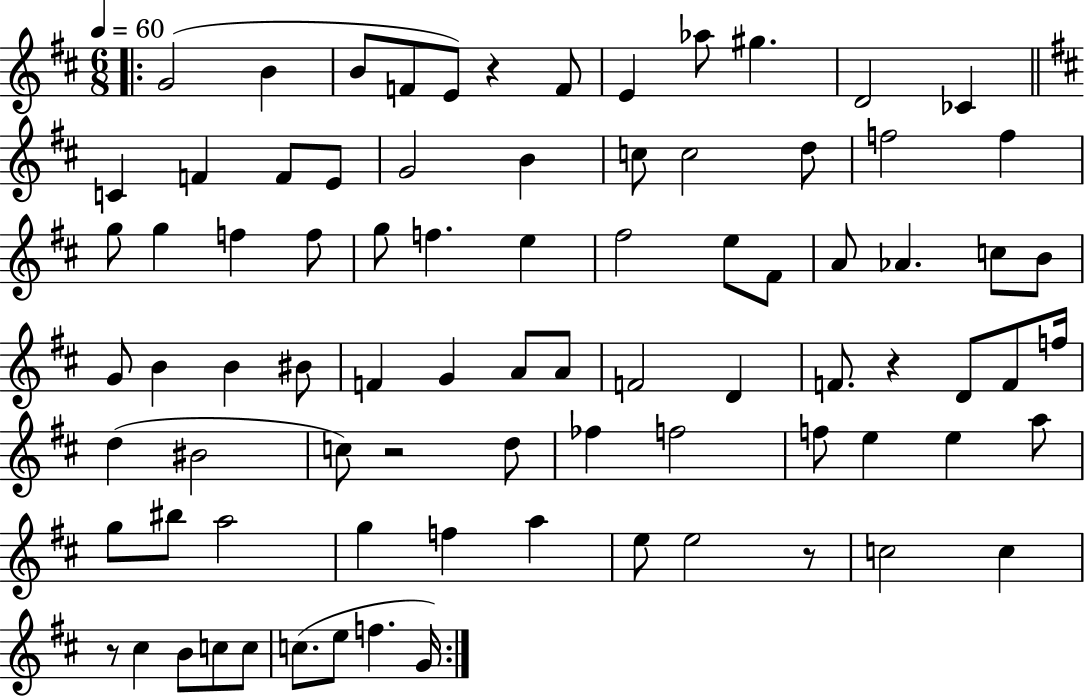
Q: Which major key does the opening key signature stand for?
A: D major